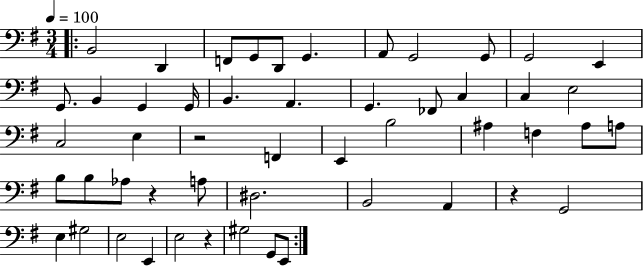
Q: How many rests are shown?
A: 4